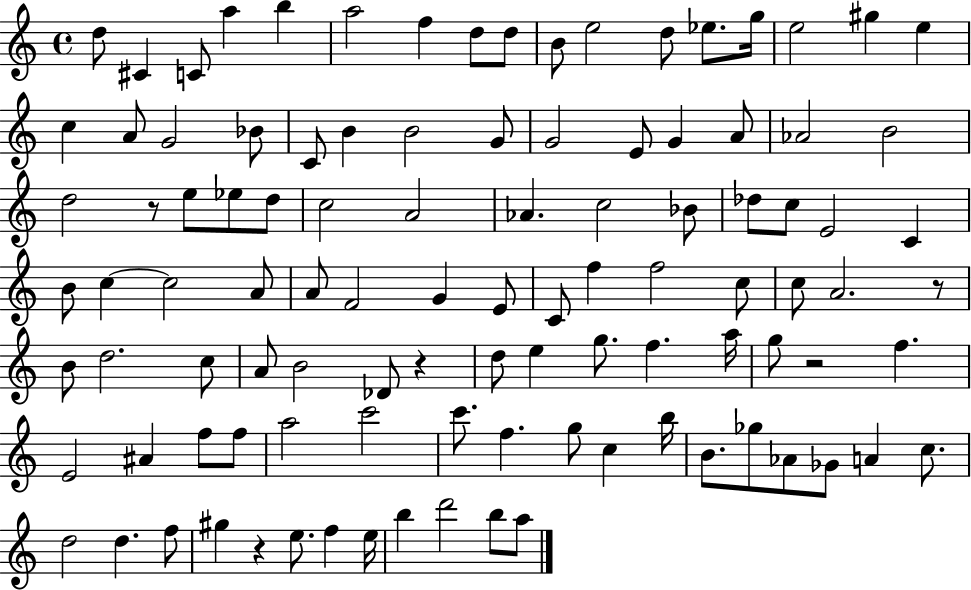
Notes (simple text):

D5/e C#4/q C4/e A5/q B5/q A5/h F5/q D5/e D5/e B4/e E5/h D5/e Eb5/e. G5/s E5/h G#5/q E5/q C5/q A4/e G4/h Bb4/e C4/e B4/q B4/h G4/e G4/h E4/e G4/q A4/e Ab4/h B4/h D5/h R/e E5/e Eb5/e D5/e C5/h A4/h Ab4/q. C5/h Bb4/e Db5/e C5/e E4/h C4/q B4/e C5/q C5/h A4/e A4/e F4/h G4/q E4/e C4/e F5/q F5/h C5/e C5/e A4/h. R/e B4/e D5/h. C5/e A4/e B4/h Db4/e R/q D5/e E5/q G5/e. F5/q. A5/s G5/e R/h F5/q. E4/h A#4/q F5/e F5/e A5/h C6/h C6/e. F5/q. G5/e C5/q B5/s B4/e. Gb5/e Ab4/e Gb4/e A4/q C5/e. D5/h D5/q. F5/e G#5/q R/q E5/e. F5/q E5/s B5/q D6/h B5/e A5/e